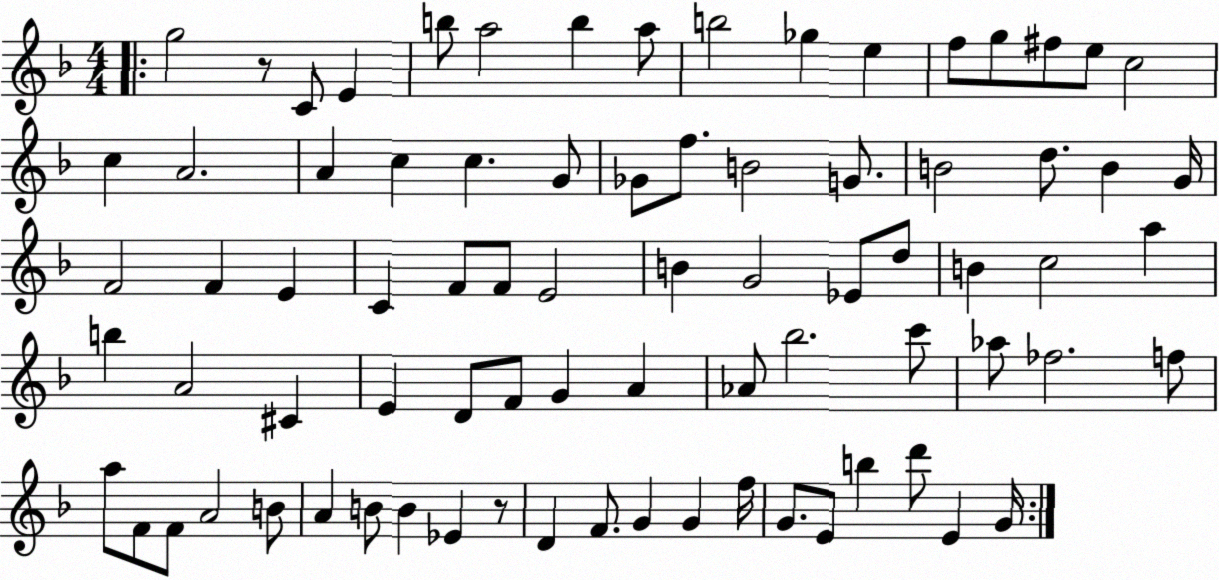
X:1
T:
M:4/4
L:1/8
K:F
|: g4 z C E2 | =b a4 =b2 a | =b4 _g2 e2 | f g ^f e c4 |
c2 A6 | A2 c2 c3 G | _G f3/2 =B4 =G3/2 | =B4 d3/2 =B2 G/2 |
F4 F2 E2 | C2 F F E4 | =B2 G4 _E d | =B2 c4 a2 |
=b2 A4 ^C2 | E2 D F G2 A2 | _A b6 c' | _a _f6 =f |
a F F A4 =B | A2 =B =B2 _E2 z | D2 F3/2 G2 G2 f/2 | G3/2 E =b2 d' E2 G/2 :|